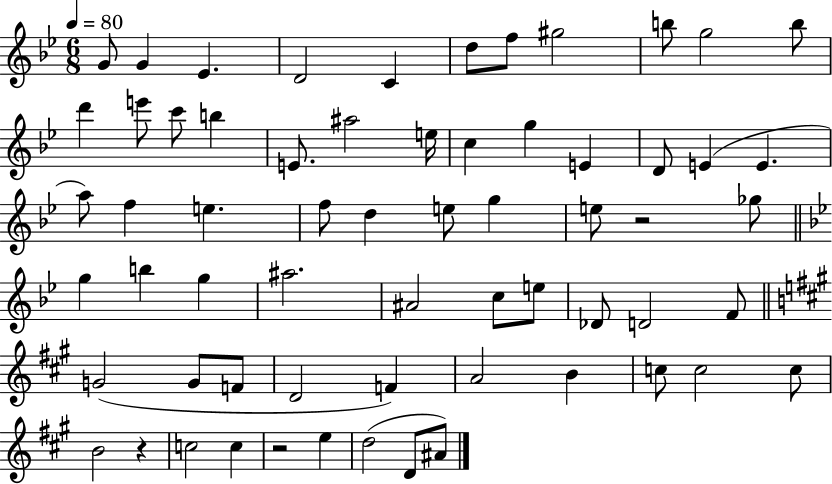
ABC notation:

X:1
T:
M:6/8
L:1/8
Q:1/4=80
K:Bb
G G2 E3 | D4 C2 | d f ^g4 | =b g4 =b |
d'2 =e' c' =b2 | =E3/2 ^a4 =e/2 | c2 g2 =E2 | D (=E2 =E3 |
a) f2 =e3 | f d2 =e g2 | =e z4 _g ||
K:Bb
g2 =b2 g2 | ^a6 | ^A4 c =e | _D =D4 F ||
K:A
(=G4 =G =F | D4 =F2) | A4 B2 | =c =c4 =c |
B4 z2 | =c4 =c2 | z4 e2 | (d4 D ^A) |]